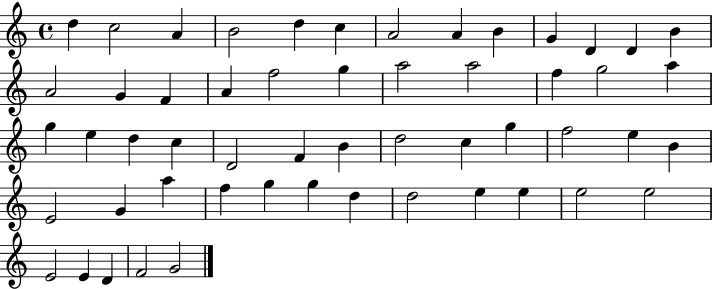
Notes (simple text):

D5/q C5/h A4/q B4/h D5/q C5/q A4/h A4/q B4/q G4/q D4/q D4/q B4/q A4/h G4/q F4/q A4/q F5/h G5/q A5/h A5/h F5/q G5/h A5/q G5/q E5/q D5/q C5/q D4/h F4/q B4/q D5/h C5/q G5/q F5/h E5/q B4/q E4/h G4/q A5/q F5/q G5/q G5/q D5/q D5/h E5/q E5/q E5/h E5/h E4/h E4/q D4/q F4/h G4/h